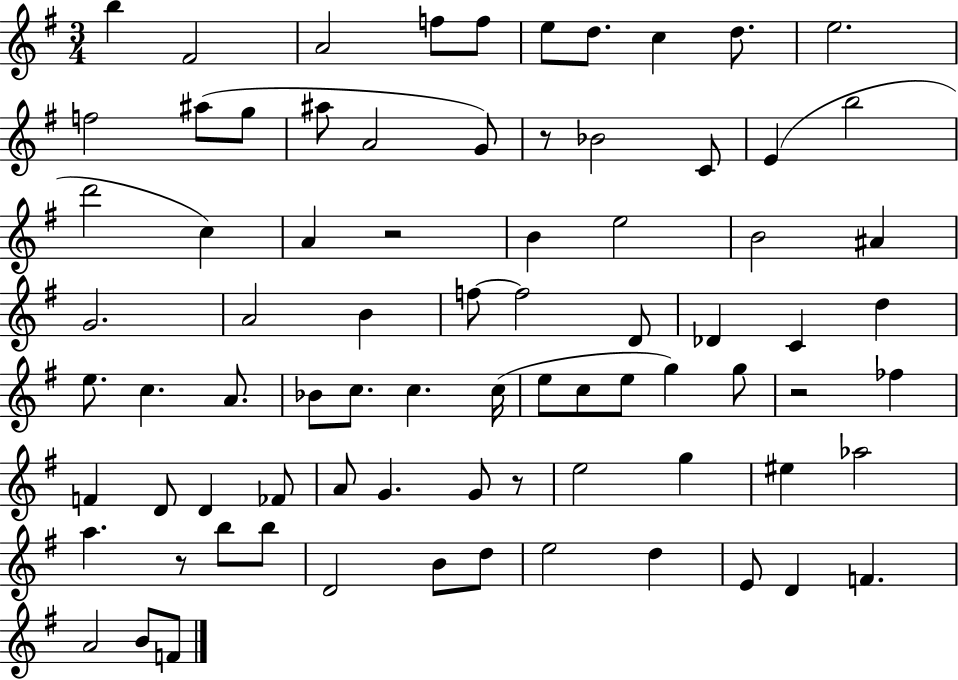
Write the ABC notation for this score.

X:1
T:
M:3/4
L:1/8
K:G
b2 F4 | A4 =f =f | e d3/2 c2 d3/2 | e6 |
=f4 (^a g | ^a =A4 G) | z _B4 C | (E2 b4 |
d'4 c2) | A2 z4 | B2 e4 | B4 ^A2 |
G6 | A4 B2 | =f- =f4 D | _D2 C2 =d2 |
e3/2 c3 A3/2 | _B c3/2 c3 (c/2 | e c e g2) g | z4 _f2 |
=F2 D D2 _F | A G3 G z | e4 g2 | ^e2 _a4 |
a3 z b b | D4 B d | e4 d2 | E D2 =F3 |
A4 B =F |]